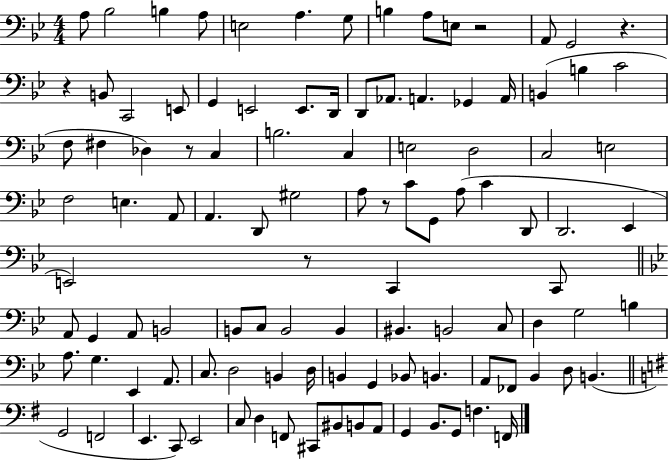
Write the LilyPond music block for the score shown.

{
  \clef bass
  \numericTimeSignature
  \time 4/4
  \key bes \major
  a8 bes2 b4 a8 | e2 a4. g8 | b4 a8 e8 r2 | a,8 g,2 r4. | \break r4 b,8 c,2 e,8 | g,4 e,2 e,8. d,16 | d,8 aes,8. a,4. ges,4 a,16 | b,4( b4 c'2 | \break f8 fis4 des4) r8 c4 | b2. c4 | e2 d2 | c2 e2 | \break f2 e4. a,8 | a,4. d,8 gis2 | a8 r8 c'8 g,8 a8( c'4 d,8 | d,2. ees,4 | \break e,2) r8 c,4 c,8 | \bar "||" \break \key bes \major a,8 g,4 a,8 b,2 | b,8 c8 b,2 b,4 | bis,4. b,2 c8 | d4 g2 b4 | \break a8. g4. ees,4 a,8. | c8. d2 b,4 d16 | b,4 g,4 bes,8 b,4. | a,8 fes,8 bes,4 d8 b,4.( | \break \bar "||" \break \key g \major g,2 f,2 | e,4. c,8) e,2 | c8 d4 f,8 cis,8 bis,8 b,8 a,8 | g,4 b,8. g,8 f4. f,16 | \break \bar "|."
}